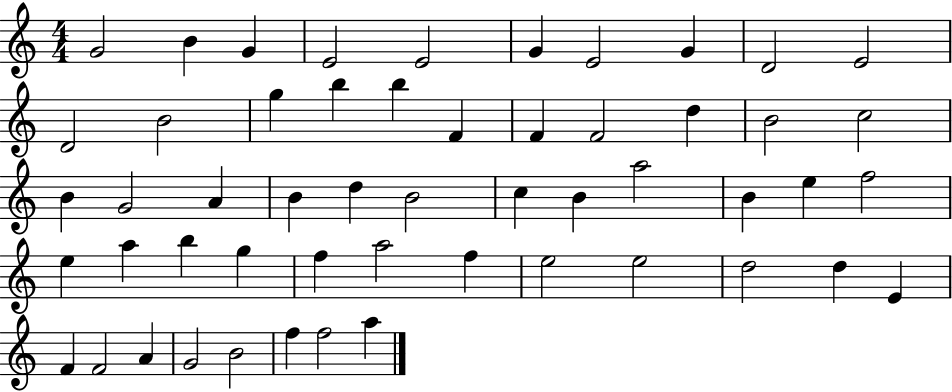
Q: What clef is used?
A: treble